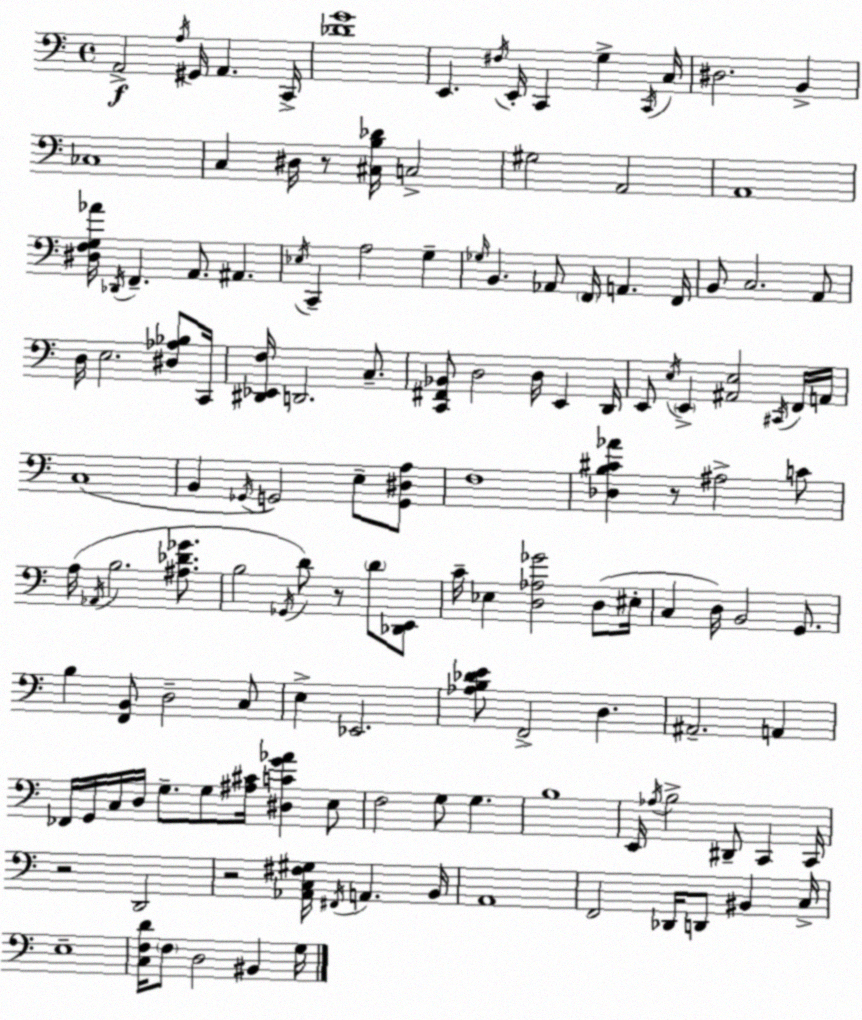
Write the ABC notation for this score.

X:1
T:
M:C
L:1/8
K:C clef=bass
!f!!accent!A,,4 {/A,/2} ^G,,/2 A,,3 !accent!C,,/2 | [_DG]8 | E,,3 {/^F,/2} .E,,/2 C,,2 !accent!G,2 {/C,,/2} C,/2 | ^D,6 !accent!B,,2 |
_C,8 | C,2 ^D,/2 z [^C,B,_D]/2 !accent!=C,4 | ^G,4 A,,4 | A,,8 |
[^D,F,G,_A]/2 {/_D,,/2} !tenuto!F,,3 =A,,3/2 ^A,,3 | {/_E,/2} !tenuto!C,,2 A,4 !tenuto!G,2 | {_G,/2} B,,3 _A,, F,,/2 =A,,3 F,,/2 | B,, C,6 A,, |
D,/2 E,6 [^D,_A,_B,] C,,/2 | [^D,,_E,,F,]/2 =D,,6 !tenuto!C,3/2 | [C,,^F,,_B,,] D,4 D,/2 E,,2 D,,/2 | E,, {/E,/2} !accent!E,,2 [^A,,E,]4 {/^C,,/2} F,,/2 =A,,/2 |
(C,8 | B,,2 {/_G,,/2} =G,,4) !tenuto!E, [=G,,^D,A,] | F,8 | [_D,B,^C_A]2 z !accent!^A,4 =C |
(A,/2 {/_A,,/2} B,6 [^A,_D_G]3/2 | B,4 {/_G,,/2} D) z D [_D,,E,,] | !tenuto!C/2 _E,2 [D,_A,_G]4 (D, .^E,/2 | C,2 D,/2) B,,4 G,,3/2 |
B,2 [F,,B,,] !tenuto!D,4 C, | !accent!E,2 _E,,6 | [_A,B,_DE] !accent!F,,4 =D,3 | !tenuto!^A,,6 =A,,2 |
_F,,/2 G,,/2 C,/2 D,/2 !tenuto!G,3/2 G, [^A,^C]/2 [^D,=CG_A]2 E, | F,4 G, G,3 | B,8 | E,,/2 {/_A,/2} !accent!B,4 !tenuto!^D,, C,,2 C,,/2 |
z4 D,,4 | z4 [_A,,C,^F,^G,]/2 {/^F,,/2} =A,,3 B,,/2 | A,,8 | F,,4 _D,,/2 =D,, ^B,,2 !accent!C,/2 |
!tenuto!E,8 | [C,F,D]/2 F, D,4 ^B,,2 G,/2 |]